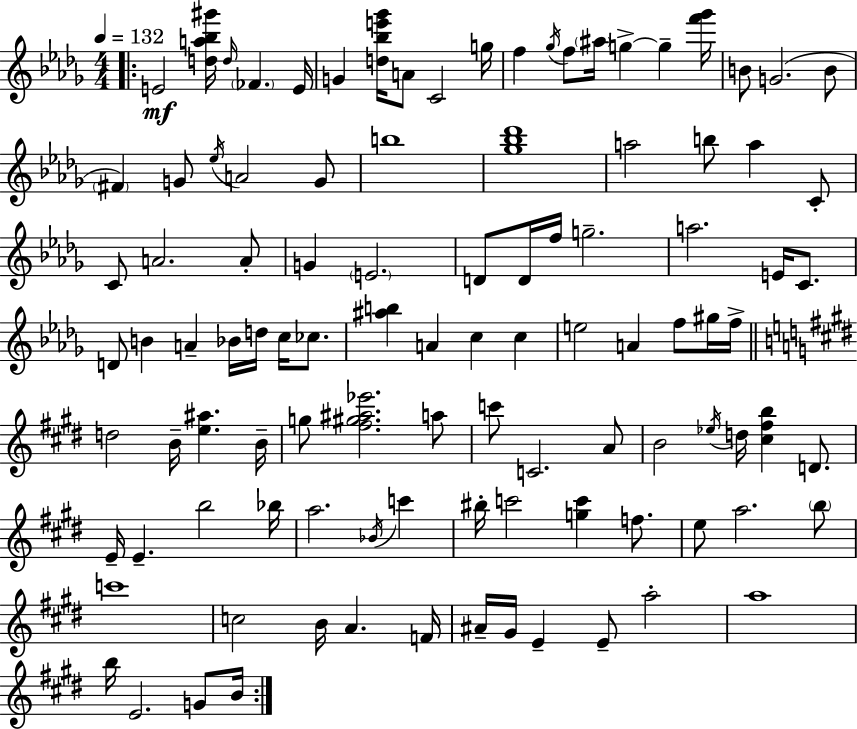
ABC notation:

X:1
T:
M:4/4
L:1/8
Q:1/4=132
K:Bbm
|: !mf!=E4 [=d=ab^g']/2 {=d/2} _F3 =E/2 | =G2 [=db=e'_g']/2 =A C4 =g/2 | f2 {/g/2} f ^a/2 !accent!=g2- !tenuto!=g2 [f'_g']/2 | =B (=G6 =B |
^F2) =G {/e/2} =A4 =G | =b8 | [gbd']8 | =a4 =b =a2 .C |
C =A6 .=A | =G2 =E6 | =D =D/2 f/2 !tenuto!=g6 | =a6 =E/2 C3/2 |
=D =B2 !tenuto!=A2 _B/2 =d/2 c/2 _c3/2 | [^a=b]2 =A2 c2 c2 | =e4 =A2 f ^g/2 !accent!f/2 ||
K:E
=d4 !tenuto!B/2 [e^a]3 !tenuto!B/2 | =g [f^g^a_e']6 =a | =c' =C6 A | B4 {/_e/2} =d/2 [cfb]2 =D3/2 |
!tenuto!E/2 !tenuto!E3 b4 _b/2 | a6 {/_B/2} =c'2 | .^b/2 =c'4 [=g=c']2 =f3/2 | e a6 b |
=c'8 | =c4 B/2 A3 =F/2 | !tenuto!^A/2 G/2 !tenuto!E2 !tenuto!E .=a4 | a8 |
b/2 E6 =G B/2 :|